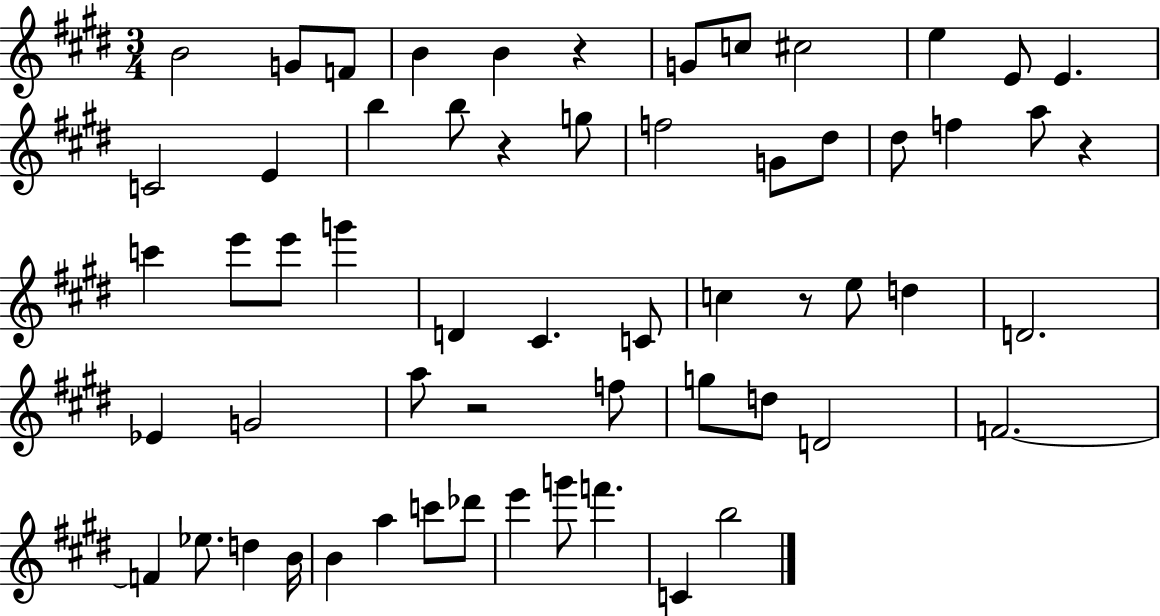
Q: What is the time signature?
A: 3/4